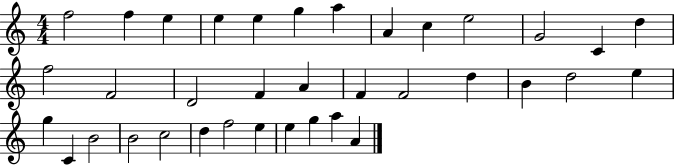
F5/h F5/q E5/q E5/q E5/q G5/q A5/q A4/q C5/q E5/h G4/h C4/q D5/q F5/h F4/h D4/h F4/q A4/q F4/q F4/h D5/q B4/q D5/h E5/q G5/q C4/q B4/h B4/h C5/h D5/q F5/h E5/q E5/q G5/q A5/q A4/q